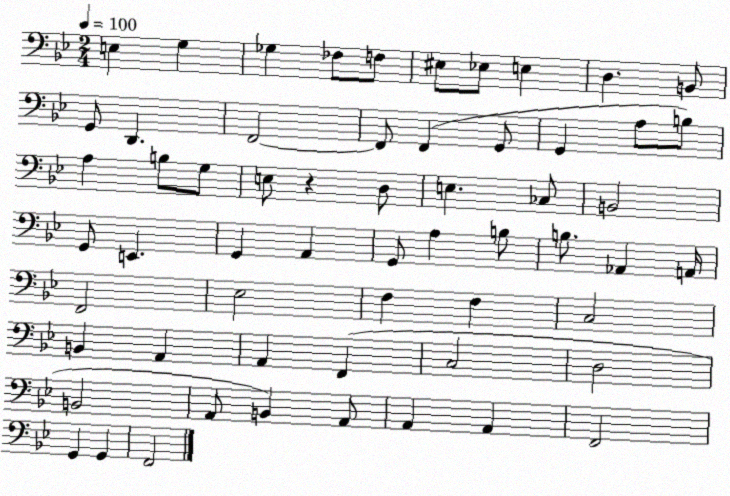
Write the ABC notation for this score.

X:1
T:
M:2/4
L:1/8
Q:1/4=100
K:Bb clef=bass
=E,2 G,2 | _G,2 _F, =F, | ^E, _E, =E,2 | D,3 =B,, |
G,, D,,3 | F,,4- | F,, (F,,2 G,, | G,,2 A, =B,) |
A,2 =B, G, | =E, z2 D, | =E,3 _C, | =B,,4 |
G,, =E,,3 | G,,2 A,,2 | G,, A,2 =B, | =B,3/2 _A,,2 =A,,/2 |
F,,4 | E,4 | F,2 F,2 | C,4 |
=B,,2 A,,2 | A,,2 (F,,2 | C,4 | D,4 |
=B,,4 | A,, =B,,2) A,, | A,,2 A,,2 | F,,4 |
G,,2 G,,2 | F,,4 |]